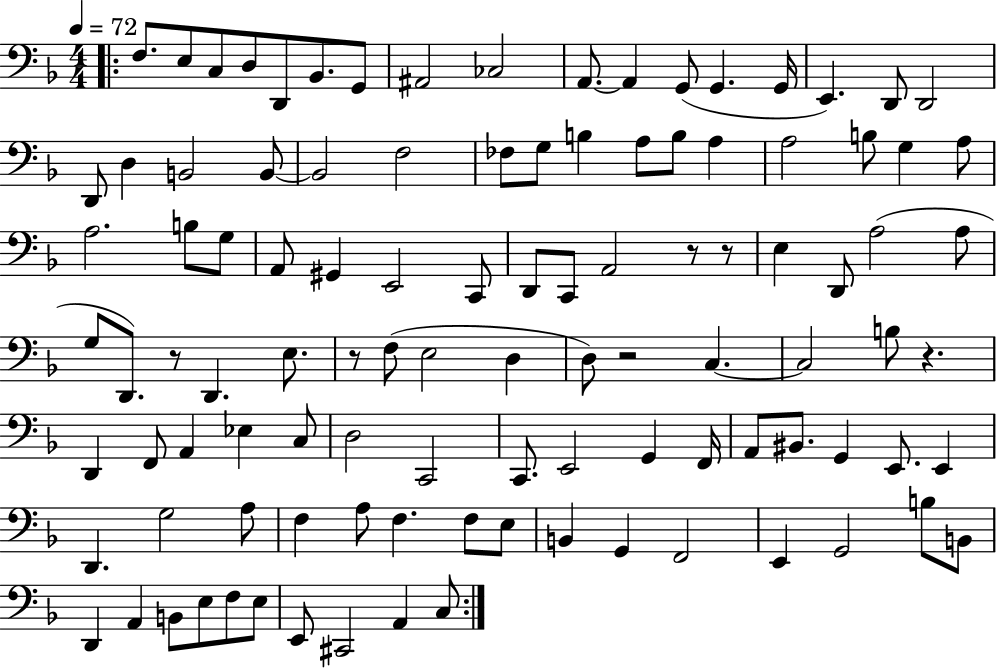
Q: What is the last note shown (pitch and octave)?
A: C3